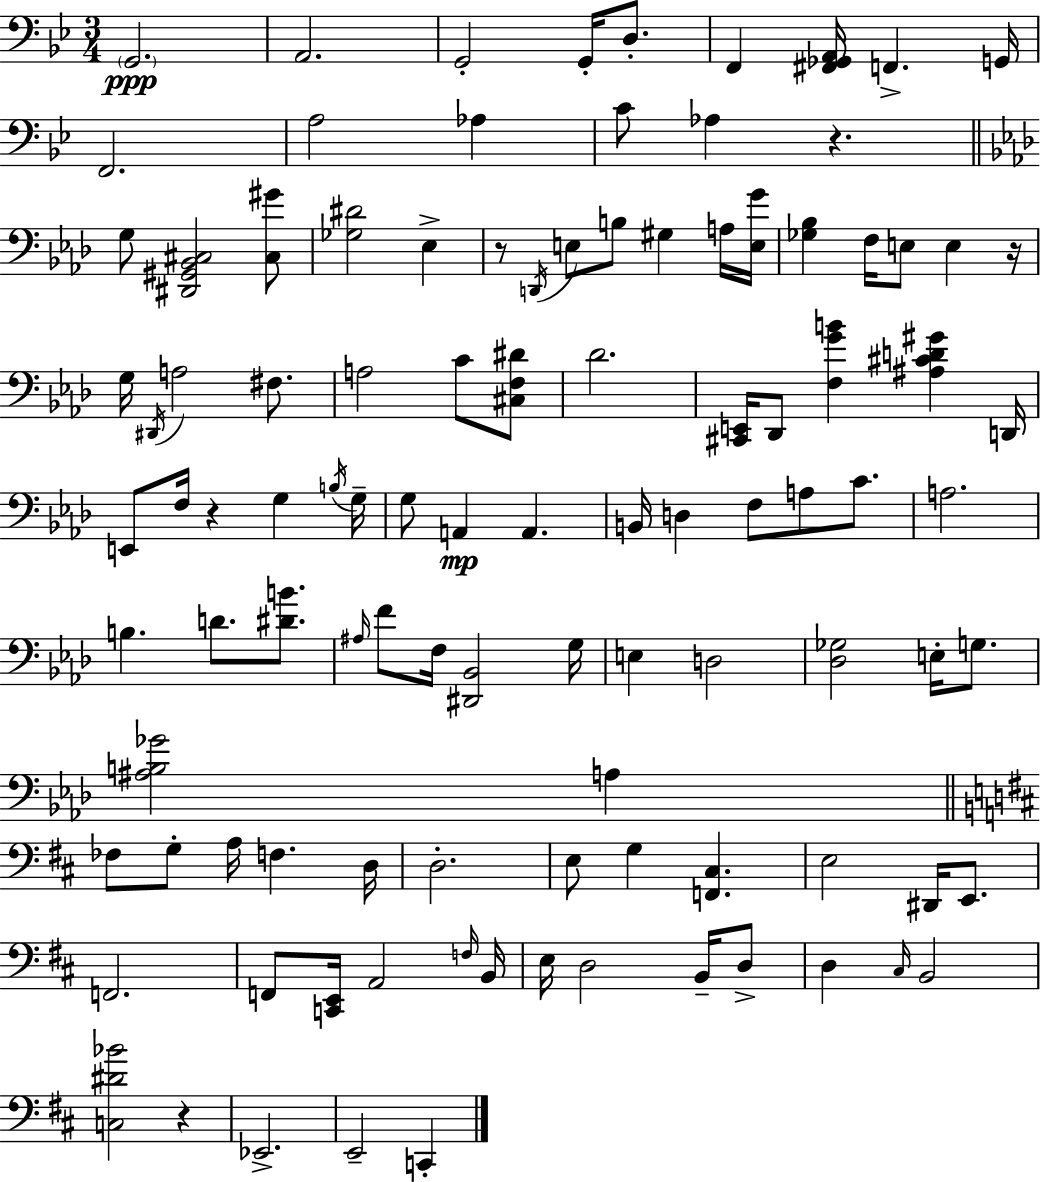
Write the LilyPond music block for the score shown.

{
  \clef bass
  \numericTimeSignature
  \time 3/4
  \key g \minor
  \parenthesize g,2.\ppp | a,2. | g,2-. g,16-. d8.-. | f,4 <fis, ges, a,>16 f,4.-> g,16 | \break f,2. | a2 aes4 | c'8 aes4 r4. | \bar "||" \break \key aes \major g8 <dis, gis, bes, cis>2 <cis gis'>8 | <ges dis'>2 ees4-> | r8 \acciaccatura { d,16 } e8 b8 gis4 a16 <e g'>16 | <ges bes>4 f16 e8 e4 r16 | \break g16 \acciaccatura { dis,16 } a2 fis8. | a2 c'8 <cis f dis'>8 | des'2. | <cis, e,>16 des,8 <f g' b'>4 <ais cis' d' gis'>4 d,16 | \break e,8 f16 r4 g4 \acciaccatura { b16 } g16-- | g8 a,4\mp a,4. | b,16 d4 f8 a8 c'8. | a2. | \break b4. d'8. <dis' b'>8. | \grace { ais16 } f'8 f16 <dis, bes,>2 g16 | e4 d2 | <des ges>2 e16-. g8. | \break <ais b ges'>2 a4 | \bar "||" \break \key b \minor fes8 g8-. a16 f4. d16 | d2.-. | e8 g4 <f, cis>4. | e2 dis,16 e,8. | \break f,2. | f,8 <c, e,>16 a,2 \grace { f16 } b,16 | e16 d2 b,16-- d8-> | d4 \grace { cis16 } b,2 | \break <c dis' bes'>2 r4 | ees,2.-> | e,2-- c,4-. | \bar "|."
}